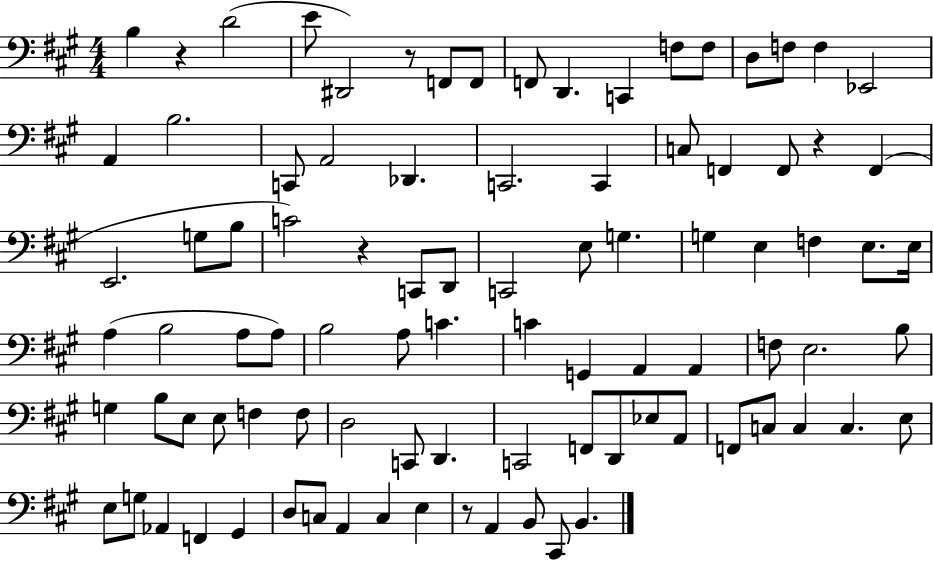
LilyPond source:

{
  \clef bass
  \numericTimeSignature
  \time 4/4
  \key a \major
  b4 r4 d'2( | e'8 dis,2) r8 f,8 f,8 | f,8 d,4. c,4 f8 f8 | d8 f8 f4 ees,2 | \break a,4 b2. | c,8 a,2 des,4. | c,2. c,4 | c8 f,4 f,8 r4 f,4( | \break e,2. g8 b8 | c'2) r4 c,8 d,8 | c,2 e8 g4. | g4 e4 f4 e8. e16 | \break a4( b2 a8 a8) | b2 a8 c'4. | c'4 g,4 a,4 a,4 | f8 e2. b8 | \break g4 b8 e8 e8 f4 f8 | d2 c,8 d,4. | c,2 f,8 d,8 ees8 a,8 | f,8 c8 c4 c4. e8 | \break e8 g8 aes,4 f,4 gis,4 | d8 c8 a,4 c4 e4 | r8 a,4 b,8 cis,8 b,4. | \bar "|."
}